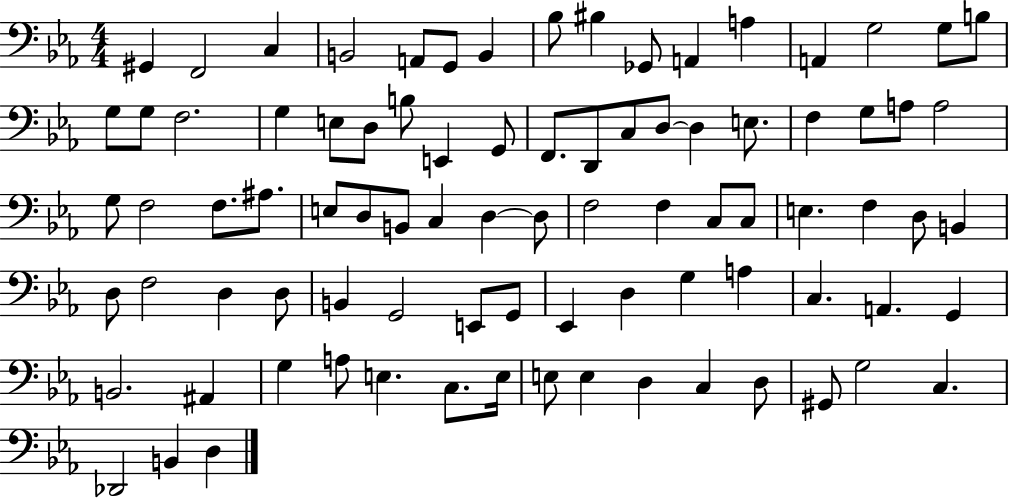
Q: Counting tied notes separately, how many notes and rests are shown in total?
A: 86